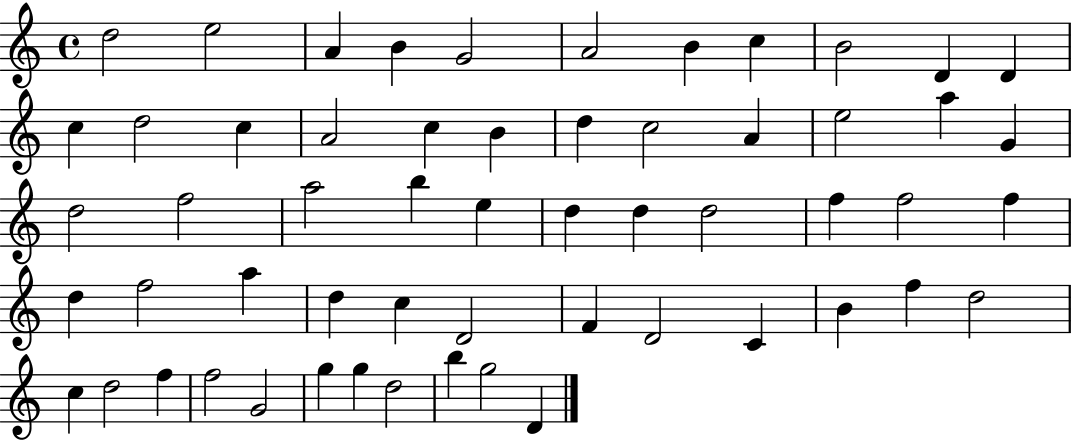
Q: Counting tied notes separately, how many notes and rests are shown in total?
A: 57